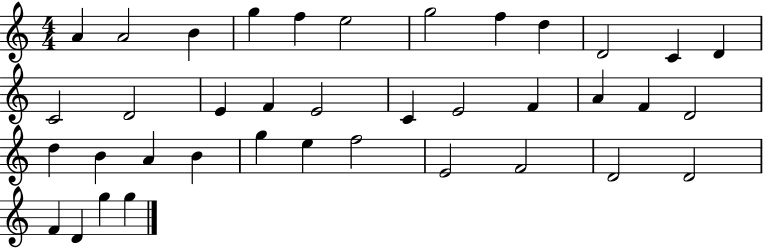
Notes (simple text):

A4/q A4/h B4/q G5/q F5/q E5/h G5/h F5/q D5/q D4/h C4/q D4/q C4/h D4/h E4/q F4/q E4/h C4/q E4/h F4/q A4/q F4/q D4/h D5/q B4/q A4/q B4/q G5/q E5/q F5/h E4/h F4/h D4/h D4/h F4/q D4/q G5/q G5/q